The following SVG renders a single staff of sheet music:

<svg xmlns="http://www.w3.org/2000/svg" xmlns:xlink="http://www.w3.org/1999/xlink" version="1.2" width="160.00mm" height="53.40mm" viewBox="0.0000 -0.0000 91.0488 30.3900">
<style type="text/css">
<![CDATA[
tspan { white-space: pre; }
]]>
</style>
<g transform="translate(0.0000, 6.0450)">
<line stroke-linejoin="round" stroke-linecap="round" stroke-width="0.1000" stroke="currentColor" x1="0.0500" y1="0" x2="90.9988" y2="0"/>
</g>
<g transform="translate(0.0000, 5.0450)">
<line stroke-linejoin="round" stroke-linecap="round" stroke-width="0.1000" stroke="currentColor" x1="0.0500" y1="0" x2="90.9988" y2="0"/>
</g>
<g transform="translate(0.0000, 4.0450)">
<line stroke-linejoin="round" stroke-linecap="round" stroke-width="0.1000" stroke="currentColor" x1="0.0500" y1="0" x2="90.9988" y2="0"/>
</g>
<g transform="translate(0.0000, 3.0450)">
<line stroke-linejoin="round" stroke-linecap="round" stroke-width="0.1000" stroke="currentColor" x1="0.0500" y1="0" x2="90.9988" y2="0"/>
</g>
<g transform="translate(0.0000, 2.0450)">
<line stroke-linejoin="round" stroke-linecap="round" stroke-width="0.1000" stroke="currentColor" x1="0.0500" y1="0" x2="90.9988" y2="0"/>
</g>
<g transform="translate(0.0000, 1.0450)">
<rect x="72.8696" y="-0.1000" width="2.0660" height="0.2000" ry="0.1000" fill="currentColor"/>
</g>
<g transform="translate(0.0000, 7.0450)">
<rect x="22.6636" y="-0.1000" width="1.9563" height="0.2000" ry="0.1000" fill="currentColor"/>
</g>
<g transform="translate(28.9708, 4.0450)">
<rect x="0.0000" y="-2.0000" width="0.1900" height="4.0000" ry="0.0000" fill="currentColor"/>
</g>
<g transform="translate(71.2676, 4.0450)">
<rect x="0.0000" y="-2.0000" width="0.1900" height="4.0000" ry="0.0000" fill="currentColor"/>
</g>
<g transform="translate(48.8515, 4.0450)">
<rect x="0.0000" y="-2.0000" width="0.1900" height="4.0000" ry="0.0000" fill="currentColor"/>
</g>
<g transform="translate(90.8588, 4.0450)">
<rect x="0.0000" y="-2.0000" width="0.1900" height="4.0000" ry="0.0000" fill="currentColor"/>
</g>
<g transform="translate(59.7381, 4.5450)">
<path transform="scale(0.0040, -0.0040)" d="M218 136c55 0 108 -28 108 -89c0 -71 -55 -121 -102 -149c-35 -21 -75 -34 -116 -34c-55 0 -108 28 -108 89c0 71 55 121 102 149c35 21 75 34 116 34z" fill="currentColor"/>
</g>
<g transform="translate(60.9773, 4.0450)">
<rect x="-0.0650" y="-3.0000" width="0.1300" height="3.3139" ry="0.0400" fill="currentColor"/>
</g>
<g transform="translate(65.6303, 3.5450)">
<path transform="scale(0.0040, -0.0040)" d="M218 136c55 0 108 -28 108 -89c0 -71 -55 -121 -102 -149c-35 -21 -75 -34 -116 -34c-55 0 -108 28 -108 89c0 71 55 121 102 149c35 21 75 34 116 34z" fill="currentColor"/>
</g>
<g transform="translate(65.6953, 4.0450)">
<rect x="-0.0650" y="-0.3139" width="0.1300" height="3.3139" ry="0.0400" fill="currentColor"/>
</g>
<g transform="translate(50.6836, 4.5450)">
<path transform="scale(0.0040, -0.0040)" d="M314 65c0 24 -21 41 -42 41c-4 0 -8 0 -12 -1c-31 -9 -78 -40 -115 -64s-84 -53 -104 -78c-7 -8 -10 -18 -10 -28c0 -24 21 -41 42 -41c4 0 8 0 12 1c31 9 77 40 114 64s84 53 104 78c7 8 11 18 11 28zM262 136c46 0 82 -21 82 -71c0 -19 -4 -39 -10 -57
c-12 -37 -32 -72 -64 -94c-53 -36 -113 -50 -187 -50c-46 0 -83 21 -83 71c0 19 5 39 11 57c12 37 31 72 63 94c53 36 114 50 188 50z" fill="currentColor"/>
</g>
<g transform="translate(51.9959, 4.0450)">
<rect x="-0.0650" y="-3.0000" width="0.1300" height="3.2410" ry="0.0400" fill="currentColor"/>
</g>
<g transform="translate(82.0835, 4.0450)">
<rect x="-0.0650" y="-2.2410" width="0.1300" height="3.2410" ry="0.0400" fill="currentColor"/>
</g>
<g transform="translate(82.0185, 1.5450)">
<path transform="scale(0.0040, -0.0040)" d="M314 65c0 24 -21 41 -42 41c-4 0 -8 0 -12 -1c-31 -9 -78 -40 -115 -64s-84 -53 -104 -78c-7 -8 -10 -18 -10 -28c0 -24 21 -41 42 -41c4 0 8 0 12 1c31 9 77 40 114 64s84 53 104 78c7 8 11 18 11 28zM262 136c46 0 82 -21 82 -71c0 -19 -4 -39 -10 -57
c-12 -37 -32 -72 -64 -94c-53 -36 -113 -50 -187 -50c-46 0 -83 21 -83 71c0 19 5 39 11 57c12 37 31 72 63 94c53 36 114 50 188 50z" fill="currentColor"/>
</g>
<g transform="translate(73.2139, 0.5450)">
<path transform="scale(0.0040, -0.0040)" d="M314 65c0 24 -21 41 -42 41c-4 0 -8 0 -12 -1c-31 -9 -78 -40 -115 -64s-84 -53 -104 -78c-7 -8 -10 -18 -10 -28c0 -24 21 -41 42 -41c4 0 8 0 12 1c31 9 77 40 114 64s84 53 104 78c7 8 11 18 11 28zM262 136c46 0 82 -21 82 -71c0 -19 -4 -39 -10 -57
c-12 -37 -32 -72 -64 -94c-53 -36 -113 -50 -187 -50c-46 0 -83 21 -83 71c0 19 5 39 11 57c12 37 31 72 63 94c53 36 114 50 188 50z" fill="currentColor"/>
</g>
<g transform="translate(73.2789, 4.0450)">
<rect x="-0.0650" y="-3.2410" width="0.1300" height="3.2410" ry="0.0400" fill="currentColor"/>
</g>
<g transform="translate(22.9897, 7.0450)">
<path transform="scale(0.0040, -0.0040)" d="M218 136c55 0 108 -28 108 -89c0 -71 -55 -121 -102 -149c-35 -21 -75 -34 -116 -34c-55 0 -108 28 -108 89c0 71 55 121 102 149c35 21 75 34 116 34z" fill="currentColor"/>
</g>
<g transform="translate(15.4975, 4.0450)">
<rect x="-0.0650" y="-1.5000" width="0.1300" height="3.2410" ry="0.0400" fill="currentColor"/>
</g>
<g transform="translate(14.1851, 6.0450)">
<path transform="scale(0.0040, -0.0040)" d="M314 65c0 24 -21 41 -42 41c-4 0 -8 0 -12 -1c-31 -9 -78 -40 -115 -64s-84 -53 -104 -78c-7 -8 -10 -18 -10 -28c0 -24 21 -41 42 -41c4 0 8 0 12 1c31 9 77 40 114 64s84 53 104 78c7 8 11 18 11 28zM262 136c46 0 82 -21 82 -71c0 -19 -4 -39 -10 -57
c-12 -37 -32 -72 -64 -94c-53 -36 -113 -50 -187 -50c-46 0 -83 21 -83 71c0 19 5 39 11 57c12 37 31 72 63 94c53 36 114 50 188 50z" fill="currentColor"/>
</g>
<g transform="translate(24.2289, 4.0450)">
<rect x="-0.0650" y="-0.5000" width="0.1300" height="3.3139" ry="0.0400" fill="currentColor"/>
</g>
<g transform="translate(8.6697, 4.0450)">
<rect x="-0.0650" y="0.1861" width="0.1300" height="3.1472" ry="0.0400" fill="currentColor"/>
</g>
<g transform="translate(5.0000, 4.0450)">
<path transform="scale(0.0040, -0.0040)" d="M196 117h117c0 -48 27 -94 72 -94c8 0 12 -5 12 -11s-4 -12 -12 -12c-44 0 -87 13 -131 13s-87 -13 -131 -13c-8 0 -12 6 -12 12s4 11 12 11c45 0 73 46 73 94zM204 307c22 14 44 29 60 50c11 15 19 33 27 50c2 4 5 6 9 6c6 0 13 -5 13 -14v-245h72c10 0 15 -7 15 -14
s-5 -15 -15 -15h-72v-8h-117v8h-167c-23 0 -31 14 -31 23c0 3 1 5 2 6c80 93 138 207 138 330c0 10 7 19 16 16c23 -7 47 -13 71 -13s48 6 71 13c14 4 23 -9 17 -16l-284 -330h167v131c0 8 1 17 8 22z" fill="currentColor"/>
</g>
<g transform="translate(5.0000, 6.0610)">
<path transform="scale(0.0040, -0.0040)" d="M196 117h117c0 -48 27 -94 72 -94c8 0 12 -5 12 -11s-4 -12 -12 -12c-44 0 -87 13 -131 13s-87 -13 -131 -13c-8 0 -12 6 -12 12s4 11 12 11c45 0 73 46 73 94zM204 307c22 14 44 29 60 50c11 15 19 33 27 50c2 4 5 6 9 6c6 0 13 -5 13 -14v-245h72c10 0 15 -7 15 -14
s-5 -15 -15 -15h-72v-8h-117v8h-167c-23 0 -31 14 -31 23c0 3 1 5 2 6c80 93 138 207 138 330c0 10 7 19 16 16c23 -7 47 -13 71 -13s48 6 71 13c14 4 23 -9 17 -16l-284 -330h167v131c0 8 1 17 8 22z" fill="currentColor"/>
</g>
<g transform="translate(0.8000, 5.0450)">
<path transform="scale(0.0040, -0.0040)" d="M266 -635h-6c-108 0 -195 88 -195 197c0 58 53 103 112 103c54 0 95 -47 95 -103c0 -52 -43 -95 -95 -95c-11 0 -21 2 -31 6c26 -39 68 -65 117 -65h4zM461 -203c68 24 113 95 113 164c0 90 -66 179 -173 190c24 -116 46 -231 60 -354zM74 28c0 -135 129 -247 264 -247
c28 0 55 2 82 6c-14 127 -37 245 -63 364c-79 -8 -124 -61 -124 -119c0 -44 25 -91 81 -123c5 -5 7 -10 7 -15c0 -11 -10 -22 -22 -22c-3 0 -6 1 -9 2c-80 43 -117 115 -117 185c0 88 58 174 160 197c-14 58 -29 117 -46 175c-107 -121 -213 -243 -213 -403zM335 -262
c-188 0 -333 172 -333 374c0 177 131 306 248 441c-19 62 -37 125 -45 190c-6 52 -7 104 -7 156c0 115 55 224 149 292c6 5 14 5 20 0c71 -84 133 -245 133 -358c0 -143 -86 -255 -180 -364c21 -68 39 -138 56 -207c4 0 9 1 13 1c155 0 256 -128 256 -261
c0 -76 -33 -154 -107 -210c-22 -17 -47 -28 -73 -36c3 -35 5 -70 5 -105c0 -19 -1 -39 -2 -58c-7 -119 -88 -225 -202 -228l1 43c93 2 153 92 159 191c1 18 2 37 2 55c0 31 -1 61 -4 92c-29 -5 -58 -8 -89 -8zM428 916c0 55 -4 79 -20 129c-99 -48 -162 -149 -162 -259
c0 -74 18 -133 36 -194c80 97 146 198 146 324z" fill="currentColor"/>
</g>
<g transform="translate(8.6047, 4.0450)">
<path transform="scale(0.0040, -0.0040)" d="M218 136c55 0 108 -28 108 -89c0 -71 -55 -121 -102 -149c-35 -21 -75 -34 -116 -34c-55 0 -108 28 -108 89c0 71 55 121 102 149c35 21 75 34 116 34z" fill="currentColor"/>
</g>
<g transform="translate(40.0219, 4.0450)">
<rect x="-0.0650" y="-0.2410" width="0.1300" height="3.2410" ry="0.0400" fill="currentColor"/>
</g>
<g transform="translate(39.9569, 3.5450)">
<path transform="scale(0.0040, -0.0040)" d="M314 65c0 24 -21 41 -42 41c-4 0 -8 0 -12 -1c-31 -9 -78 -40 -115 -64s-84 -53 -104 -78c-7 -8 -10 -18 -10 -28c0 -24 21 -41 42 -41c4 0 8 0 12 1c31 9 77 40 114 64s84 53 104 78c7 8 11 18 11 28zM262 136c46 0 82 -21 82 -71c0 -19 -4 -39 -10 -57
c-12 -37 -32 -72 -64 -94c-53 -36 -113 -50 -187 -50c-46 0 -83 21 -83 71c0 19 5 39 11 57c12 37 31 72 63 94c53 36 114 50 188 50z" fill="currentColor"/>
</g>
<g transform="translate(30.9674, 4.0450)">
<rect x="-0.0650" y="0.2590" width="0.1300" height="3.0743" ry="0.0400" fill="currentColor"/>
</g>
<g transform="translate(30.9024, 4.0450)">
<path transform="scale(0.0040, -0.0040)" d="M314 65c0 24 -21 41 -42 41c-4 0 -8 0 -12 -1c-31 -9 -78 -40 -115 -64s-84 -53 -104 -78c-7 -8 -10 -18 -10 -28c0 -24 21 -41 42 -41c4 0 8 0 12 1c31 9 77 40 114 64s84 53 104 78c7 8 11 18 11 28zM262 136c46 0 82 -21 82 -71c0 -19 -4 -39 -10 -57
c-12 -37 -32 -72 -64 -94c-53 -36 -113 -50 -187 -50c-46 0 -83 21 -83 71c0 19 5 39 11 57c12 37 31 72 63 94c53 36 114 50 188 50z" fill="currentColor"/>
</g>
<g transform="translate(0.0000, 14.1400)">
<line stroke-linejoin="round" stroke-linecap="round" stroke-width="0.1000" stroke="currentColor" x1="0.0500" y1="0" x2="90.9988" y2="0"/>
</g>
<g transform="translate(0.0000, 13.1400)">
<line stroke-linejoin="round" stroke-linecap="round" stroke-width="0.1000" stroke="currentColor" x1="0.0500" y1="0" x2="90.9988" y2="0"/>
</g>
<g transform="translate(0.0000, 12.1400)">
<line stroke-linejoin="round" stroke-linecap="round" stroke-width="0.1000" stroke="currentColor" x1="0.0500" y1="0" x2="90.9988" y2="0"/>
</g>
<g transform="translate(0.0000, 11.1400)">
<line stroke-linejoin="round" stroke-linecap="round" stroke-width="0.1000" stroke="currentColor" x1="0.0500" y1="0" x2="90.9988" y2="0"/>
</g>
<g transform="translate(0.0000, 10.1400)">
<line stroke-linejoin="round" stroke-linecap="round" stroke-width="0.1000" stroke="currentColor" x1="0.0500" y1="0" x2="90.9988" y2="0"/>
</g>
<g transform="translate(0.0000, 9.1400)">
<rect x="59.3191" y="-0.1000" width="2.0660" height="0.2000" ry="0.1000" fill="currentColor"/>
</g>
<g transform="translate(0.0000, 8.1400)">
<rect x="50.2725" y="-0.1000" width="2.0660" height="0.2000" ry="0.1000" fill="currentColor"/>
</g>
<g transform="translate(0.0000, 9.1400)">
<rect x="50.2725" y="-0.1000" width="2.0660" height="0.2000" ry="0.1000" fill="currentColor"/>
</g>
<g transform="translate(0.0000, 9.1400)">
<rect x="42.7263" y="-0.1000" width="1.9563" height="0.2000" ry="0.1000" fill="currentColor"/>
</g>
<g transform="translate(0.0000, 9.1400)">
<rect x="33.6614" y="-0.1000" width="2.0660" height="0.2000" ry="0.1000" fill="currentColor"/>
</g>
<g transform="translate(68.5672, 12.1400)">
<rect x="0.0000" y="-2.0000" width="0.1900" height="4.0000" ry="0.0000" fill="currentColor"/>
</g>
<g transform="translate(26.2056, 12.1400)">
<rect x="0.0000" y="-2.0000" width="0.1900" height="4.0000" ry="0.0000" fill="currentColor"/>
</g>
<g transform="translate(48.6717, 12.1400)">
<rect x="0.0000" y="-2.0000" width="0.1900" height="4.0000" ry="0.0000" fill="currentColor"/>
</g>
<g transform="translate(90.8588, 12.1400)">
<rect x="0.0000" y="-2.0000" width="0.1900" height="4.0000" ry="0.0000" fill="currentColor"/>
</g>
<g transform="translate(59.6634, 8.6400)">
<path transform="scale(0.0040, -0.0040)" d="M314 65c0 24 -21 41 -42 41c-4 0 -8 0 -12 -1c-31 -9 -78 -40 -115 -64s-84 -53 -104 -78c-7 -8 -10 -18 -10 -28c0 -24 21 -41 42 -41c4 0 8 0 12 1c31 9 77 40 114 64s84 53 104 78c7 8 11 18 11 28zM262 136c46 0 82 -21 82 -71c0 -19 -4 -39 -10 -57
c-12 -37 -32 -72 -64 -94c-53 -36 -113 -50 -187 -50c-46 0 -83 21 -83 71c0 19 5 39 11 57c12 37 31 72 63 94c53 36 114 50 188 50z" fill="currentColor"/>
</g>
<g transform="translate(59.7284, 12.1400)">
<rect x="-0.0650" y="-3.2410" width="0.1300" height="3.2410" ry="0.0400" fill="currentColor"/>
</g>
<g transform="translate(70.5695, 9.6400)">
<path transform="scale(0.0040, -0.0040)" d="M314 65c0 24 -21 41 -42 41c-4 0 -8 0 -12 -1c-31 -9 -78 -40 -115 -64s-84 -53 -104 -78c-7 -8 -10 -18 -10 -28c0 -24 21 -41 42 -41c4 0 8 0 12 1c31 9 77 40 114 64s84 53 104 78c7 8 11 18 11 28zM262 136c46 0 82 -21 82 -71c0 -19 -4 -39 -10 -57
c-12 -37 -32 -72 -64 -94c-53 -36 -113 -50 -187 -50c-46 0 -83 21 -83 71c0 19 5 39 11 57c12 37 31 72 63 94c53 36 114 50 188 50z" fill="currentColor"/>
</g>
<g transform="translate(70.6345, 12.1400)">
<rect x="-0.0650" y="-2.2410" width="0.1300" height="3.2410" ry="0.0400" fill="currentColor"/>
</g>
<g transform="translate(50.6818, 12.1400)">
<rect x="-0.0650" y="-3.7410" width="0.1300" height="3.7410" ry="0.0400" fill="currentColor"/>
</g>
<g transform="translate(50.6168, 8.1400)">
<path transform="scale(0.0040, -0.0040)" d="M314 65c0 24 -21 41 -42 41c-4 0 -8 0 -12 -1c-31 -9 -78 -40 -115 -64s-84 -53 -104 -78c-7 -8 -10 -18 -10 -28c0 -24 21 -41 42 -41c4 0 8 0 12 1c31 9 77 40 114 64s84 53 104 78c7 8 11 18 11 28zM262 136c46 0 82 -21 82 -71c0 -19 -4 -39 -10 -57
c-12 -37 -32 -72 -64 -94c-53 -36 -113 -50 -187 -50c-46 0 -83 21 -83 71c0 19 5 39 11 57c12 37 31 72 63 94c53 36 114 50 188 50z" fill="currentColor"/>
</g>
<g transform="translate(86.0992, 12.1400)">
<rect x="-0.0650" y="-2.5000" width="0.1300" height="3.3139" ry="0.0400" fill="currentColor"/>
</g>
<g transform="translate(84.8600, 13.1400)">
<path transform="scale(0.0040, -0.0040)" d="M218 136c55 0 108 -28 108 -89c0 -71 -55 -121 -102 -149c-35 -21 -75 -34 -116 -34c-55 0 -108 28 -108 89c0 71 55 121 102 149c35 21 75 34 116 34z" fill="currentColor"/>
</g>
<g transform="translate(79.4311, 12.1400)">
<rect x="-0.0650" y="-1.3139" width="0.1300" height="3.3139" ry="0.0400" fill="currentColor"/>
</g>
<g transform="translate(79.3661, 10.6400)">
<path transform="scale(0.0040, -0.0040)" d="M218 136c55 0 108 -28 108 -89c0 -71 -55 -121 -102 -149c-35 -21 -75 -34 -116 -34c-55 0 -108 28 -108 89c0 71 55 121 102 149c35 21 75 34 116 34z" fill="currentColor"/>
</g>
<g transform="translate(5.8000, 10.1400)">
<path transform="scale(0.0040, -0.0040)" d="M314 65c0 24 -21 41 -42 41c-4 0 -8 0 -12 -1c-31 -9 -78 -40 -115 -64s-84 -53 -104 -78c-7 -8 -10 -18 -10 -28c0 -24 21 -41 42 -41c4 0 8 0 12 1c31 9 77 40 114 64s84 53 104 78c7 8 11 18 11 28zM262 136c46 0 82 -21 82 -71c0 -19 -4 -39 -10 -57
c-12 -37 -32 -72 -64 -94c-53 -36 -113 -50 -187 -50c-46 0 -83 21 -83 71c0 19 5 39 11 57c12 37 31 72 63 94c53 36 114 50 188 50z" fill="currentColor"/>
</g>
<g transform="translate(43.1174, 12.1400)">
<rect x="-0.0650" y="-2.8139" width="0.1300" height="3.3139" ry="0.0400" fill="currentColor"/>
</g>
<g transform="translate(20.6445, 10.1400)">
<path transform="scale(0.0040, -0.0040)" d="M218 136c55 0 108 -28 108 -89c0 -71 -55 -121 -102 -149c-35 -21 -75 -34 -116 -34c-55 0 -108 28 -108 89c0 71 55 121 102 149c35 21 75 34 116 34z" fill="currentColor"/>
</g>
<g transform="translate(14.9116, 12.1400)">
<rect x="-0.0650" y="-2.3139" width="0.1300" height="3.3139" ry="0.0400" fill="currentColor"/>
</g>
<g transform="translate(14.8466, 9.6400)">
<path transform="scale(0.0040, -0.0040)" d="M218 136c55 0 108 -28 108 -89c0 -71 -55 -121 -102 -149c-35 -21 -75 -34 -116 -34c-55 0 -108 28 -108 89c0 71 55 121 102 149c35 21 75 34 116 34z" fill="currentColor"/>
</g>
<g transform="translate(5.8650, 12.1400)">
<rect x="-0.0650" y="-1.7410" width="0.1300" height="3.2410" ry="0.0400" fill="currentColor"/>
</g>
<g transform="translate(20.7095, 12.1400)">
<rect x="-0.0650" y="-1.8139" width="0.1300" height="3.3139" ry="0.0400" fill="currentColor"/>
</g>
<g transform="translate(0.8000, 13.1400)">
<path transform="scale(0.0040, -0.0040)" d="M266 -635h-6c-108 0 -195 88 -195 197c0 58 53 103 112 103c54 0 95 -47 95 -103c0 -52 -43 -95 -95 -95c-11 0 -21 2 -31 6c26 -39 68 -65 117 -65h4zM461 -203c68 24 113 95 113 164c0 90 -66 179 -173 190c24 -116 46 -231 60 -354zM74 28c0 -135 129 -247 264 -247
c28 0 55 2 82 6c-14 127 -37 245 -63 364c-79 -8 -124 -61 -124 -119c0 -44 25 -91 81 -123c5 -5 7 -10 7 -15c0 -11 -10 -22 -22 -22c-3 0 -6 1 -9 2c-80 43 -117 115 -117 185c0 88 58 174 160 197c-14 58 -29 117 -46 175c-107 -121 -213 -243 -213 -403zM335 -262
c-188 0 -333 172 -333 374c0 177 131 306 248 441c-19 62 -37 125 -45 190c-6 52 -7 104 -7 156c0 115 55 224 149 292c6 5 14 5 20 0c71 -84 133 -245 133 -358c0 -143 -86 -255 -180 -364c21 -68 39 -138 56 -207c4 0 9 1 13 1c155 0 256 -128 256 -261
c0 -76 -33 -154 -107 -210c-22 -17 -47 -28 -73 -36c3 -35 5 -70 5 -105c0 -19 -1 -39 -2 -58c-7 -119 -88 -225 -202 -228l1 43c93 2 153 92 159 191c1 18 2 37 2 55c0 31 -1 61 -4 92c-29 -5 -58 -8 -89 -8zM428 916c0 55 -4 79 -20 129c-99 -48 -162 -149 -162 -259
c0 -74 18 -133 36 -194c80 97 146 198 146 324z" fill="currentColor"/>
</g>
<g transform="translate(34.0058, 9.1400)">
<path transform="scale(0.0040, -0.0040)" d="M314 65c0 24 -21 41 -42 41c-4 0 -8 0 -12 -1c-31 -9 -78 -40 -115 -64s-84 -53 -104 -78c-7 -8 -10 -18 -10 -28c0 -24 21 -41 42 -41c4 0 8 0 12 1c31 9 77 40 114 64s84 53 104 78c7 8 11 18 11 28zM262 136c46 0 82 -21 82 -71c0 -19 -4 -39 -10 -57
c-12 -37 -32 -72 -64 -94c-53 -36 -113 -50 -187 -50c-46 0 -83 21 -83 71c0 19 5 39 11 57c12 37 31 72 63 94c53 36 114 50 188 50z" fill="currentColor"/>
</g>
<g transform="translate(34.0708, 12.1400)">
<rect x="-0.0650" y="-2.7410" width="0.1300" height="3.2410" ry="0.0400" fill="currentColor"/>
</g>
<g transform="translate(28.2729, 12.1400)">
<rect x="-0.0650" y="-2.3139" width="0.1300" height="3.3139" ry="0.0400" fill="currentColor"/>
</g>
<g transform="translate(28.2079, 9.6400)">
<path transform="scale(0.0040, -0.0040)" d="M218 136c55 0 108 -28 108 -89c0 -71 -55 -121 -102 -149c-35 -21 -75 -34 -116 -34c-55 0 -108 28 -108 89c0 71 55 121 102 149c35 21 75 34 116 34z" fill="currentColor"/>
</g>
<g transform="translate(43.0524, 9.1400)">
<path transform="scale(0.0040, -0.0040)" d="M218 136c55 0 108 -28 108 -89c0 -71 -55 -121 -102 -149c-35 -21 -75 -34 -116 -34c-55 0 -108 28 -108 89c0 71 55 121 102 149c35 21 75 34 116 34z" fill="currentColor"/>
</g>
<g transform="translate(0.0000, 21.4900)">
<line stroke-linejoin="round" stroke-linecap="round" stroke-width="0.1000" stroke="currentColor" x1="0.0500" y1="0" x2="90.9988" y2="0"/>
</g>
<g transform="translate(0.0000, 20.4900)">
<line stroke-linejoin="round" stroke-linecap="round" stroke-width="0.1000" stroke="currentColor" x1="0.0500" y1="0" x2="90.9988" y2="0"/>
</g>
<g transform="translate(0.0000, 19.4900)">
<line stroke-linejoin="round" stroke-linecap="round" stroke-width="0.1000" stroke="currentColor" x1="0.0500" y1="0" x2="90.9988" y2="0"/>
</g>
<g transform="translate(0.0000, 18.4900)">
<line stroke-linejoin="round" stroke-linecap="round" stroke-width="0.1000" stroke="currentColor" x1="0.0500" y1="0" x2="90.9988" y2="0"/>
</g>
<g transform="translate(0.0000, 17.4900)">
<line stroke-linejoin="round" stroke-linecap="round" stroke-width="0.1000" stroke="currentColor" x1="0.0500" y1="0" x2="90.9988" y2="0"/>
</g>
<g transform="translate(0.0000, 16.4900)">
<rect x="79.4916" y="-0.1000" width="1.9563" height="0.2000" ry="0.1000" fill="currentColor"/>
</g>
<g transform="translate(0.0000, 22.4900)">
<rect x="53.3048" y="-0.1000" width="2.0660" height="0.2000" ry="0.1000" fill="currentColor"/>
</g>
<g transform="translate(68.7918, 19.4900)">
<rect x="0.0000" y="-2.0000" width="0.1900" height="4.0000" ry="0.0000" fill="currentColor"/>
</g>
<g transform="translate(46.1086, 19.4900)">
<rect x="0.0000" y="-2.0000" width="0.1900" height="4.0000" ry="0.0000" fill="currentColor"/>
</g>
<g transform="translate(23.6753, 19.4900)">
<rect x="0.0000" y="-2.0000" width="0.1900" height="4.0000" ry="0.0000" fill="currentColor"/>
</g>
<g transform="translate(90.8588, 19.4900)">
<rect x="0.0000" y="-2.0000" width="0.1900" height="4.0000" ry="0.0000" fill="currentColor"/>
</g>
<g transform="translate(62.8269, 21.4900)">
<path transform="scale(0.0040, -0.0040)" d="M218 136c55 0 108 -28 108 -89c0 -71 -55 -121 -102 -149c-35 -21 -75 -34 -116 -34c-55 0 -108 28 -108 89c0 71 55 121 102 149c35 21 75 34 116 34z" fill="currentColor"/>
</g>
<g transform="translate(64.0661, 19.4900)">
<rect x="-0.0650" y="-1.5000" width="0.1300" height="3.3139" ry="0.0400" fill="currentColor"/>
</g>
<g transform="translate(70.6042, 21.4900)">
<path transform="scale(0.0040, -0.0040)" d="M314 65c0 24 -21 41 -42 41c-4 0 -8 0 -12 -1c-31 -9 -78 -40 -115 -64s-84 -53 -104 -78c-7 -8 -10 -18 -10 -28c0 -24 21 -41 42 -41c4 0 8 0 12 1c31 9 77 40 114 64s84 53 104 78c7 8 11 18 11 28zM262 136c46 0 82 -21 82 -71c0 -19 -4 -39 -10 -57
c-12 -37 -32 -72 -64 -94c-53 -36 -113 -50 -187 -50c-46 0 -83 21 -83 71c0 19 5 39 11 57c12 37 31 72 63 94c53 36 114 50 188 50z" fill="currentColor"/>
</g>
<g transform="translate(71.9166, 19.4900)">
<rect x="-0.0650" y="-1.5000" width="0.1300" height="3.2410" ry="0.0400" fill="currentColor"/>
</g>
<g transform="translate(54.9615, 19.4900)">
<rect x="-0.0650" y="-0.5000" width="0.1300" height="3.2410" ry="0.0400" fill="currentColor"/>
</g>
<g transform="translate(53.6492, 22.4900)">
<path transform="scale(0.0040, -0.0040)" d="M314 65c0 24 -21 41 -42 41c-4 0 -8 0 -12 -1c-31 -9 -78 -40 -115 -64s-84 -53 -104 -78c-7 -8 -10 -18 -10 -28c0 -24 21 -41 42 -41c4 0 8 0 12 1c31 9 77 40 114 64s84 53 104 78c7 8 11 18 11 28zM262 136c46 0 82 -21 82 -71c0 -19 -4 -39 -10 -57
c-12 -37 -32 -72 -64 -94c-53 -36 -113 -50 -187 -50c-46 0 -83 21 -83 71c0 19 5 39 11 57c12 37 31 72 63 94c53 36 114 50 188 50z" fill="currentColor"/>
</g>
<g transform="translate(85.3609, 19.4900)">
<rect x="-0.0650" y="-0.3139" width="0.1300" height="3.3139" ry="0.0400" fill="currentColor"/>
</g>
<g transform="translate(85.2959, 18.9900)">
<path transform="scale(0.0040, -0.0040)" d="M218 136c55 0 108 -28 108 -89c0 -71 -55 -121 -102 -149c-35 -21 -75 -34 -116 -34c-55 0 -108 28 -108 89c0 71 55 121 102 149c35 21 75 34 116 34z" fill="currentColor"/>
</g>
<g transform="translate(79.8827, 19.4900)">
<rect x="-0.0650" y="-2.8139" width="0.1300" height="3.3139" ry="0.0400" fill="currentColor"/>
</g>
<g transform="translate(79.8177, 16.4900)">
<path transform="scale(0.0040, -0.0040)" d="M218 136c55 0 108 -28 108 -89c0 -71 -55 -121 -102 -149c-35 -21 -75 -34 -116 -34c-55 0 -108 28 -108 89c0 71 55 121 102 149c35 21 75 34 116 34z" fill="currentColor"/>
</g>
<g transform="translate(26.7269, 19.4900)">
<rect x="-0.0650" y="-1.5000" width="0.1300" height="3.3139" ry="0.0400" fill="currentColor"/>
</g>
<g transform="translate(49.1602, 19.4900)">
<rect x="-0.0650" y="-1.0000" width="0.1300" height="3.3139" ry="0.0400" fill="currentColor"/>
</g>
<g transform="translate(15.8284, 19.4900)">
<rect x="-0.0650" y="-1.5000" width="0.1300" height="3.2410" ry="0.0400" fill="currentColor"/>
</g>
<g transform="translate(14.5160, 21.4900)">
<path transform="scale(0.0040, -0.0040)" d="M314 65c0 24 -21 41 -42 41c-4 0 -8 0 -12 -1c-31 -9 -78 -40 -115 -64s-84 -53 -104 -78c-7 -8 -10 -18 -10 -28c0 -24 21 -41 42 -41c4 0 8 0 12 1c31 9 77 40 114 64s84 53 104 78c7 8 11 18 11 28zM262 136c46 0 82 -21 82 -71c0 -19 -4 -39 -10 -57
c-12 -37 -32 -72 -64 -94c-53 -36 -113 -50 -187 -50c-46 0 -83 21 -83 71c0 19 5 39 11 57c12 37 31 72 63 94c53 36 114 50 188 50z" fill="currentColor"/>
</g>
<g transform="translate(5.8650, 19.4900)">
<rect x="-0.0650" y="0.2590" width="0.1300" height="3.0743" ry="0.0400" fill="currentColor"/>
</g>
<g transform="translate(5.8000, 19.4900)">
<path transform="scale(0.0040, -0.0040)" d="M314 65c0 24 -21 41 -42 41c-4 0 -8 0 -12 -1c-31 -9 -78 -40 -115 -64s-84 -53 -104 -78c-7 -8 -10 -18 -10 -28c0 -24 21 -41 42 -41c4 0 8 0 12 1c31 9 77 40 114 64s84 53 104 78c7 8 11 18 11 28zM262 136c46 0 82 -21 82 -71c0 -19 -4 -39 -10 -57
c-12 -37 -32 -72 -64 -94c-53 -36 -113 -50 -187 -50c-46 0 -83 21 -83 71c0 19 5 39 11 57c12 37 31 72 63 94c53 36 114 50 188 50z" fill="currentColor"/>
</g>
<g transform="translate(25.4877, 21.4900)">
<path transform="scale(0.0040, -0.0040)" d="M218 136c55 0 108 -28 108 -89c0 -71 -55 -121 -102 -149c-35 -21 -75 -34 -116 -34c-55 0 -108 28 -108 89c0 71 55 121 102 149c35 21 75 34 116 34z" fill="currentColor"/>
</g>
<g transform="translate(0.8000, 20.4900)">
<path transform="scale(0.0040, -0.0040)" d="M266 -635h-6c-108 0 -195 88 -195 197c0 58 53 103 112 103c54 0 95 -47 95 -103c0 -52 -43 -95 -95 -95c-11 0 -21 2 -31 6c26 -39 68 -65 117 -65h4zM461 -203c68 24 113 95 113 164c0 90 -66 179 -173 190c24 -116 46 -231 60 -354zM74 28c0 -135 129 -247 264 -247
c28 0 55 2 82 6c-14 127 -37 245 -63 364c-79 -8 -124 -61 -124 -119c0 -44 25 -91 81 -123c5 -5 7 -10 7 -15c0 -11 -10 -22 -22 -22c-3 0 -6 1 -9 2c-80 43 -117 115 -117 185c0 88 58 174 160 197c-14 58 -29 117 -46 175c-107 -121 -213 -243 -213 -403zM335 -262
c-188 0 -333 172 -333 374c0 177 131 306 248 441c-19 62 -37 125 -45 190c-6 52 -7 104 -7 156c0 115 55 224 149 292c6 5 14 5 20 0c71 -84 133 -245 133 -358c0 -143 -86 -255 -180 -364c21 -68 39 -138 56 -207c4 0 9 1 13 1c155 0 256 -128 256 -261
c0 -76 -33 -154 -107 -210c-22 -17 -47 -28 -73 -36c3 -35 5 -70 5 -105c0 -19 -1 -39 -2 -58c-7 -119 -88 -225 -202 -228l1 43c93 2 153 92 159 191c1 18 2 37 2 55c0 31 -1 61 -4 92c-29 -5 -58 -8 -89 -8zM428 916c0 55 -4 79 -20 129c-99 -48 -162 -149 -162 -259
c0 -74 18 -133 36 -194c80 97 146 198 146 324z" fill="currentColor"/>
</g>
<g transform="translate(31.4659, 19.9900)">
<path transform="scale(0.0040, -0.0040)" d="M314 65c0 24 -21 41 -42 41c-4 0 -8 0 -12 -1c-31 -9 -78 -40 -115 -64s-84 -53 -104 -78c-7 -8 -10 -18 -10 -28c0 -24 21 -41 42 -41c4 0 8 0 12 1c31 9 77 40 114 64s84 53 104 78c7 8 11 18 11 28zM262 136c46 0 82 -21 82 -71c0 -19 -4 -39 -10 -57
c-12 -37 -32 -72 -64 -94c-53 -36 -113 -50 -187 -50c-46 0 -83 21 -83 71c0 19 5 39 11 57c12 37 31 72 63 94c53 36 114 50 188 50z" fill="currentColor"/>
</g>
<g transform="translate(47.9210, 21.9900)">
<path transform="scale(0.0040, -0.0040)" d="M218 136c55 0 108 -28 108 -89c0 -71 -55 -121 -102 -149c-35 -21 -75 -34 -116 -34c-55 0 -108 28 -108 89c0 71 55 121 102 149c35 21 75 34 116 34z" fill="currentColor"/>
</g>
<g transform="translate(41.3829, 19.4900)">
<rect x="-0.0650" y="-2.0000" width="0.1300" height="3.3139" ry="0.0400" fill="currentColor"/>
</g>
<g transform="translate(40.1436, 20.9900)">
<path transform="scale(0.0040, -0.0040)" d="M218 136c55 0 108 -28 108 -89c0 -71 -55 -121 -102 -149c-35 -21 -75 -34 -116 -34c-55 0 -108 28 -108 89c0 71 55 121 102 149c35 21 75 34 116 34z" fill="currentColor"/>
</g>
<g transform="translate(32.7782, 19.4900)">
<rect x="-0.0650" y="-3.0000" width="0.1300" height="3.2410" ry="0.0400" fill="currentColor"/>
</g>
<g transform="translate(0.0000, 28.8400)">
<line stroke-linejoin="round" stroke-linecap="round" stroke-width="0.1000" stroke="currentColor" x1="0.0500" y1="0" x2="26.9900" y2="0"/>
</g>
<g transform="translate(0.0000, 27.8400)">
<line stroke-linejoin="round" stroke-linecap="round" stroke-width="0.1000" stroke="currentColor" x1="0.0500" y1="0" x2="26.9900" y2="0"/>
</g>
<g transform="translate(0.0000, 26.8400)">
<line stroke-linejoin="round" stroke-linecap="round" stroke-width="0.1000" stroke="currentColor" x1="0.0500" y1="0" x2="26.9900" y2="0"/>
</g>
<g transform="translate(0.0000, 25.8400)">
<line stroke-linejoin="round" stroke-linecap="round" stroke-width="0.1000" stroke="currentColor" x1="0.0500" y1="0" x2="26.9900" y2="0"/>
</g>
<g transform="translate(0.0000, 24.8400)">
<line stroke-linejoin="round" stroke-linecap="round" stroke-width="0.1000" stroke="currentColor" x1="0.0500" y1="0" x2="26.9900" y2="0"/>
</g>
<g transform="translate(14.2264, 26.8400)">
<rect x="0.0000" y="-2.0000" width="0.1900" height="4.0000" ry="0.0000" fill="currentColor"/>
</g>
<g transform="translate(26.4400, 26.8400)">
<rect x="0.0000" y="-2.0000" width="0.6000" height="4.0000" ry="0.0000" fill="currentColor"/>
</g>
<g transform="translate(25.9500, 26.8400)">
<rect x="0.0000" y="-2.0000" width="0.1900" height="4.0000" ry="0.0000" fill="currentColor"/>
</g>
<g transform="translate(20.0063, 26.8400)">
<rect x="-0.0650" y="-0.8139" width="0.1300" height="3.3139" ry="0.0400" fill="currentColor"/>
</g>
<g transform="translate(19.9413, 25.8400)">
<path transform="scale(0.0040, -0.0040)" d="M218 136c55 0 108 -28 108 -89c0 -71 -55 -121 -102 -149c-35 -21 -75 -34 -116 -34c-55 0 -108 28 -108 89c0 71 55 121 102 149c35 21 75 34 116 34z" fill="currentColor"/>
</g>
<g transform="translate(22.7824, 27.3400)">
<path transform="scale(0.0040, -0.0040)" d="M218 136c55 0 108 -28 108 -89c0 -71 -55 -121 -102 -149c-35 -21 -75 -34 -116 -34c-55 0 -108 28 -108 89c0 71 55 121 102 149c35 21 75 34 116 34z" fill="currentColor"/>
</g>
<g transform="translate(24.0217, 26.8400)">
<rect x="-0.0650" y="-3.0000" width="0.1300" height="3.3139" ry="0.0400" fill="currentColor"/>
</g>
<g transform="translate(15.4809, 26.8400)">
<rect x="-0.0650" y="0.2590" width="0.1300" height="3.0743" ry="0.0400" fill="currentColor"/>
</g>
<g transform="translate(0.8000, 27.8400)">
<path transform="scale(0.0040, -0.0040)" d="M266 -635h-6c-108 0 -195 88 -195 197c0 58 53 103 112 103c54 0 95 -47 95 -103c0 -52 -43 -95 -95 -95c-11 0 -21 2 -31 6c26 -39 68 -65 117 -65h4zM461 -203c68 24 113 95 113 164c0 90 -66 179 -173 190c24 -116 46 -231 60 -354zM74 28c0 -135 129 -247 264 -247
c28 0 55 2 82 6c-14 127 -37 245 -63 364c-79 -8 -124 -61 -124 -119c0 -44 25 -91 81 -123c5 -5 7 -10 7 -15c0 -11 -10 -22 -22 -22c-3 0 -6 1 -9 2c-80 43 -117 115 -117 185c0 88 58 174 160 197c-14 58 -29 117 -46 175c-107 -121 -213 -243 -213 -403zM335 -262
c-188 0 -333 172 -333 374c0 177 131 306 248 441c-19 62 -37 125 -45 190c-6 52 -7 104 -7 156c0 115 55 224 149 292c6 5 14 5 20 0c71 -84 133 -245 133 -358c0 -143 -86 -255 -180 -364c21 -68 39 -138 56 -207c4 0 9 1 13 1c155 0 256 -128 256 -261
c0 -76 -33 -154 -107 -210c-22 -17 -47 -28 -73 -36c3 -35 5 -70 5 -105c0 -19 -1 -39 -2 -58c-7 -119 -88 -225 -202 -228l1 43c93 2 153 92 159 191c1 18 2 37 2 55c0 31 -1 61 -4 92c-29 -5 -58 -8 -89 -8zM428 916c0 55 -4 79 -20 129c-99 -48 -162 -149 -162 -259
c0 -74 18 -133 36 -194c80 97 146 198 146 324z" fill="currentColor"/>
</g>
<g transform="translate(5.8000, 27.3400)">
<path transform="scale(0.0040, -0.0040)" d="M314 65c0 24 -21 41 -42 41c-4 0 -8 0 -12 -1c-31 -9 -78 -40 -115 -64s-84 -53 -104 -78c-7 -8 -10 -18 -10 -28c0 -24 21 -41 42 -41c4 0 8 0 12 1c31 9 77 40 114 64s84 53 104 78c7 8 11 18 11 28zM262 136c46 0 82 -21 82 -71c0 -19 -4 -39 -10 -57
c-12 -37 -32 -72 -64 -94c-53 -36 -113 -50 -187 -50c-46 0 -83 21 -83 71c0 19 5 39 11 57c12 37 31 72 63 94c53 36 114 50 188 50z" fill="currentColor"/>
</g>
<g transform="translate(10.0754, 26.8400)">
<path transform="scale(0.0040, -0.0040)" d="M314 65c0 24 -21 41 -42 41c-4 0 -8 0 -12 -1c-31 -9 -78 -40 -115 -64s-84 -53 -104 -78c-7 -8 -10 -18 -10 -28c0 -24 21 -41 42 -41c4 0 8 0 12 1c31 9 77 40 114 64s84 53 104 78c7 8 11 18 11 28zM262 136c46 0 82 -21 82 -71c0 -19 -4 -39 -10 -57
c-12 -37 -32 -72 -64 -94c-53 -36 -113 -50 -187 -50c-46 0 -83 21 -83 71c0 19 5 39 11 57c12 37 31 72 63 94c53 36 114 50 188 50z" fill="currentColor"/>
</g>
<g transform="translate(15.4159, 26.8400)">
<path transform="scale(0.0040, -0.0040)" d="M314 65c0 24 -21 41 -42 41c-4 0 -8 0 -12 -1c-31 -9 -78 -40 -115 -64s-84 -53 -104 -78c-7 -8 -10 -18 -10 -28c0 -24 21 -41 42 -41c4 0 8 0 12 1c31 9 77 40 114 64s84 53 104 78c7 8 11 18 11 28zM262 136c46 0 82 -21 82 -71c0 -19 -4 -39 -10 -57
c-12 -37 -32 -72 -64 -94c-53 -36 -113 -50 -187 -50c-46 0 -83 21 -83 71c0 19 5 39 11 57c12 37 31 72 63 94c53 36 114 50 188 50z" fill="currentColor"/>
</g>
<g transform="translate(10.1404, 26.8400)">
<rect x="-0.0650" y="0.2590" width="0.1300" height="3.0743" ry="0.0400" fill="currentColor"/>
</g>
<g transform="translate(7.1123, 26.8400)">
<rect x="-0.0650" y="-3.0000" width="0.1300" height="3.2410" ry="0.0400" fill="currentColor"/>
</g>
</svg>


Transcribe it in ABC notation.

X:1
T:
M:4/4
L:1/8
K:C
B2 E4 C2 | B4 c4 | A4 A2 c2 | b4 g4 |
f4 g2 f2 | g2 a4 a2 | c'4 b4 | g4 e2 G2 |
B4 E4 | E2 A4 F2 | D2 C4 E2 | E4 a2 c2 |
A4 B4 | B4 d2 A2 |]